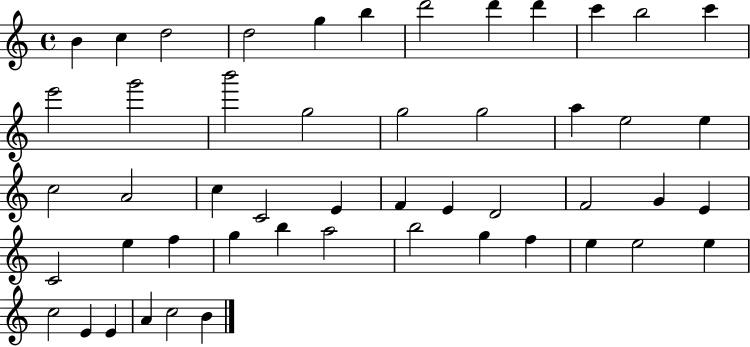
X:1
T:
M:C
L:1/8
K:C
B2 c2 d4 | d4 g2 b2 | d'4 d'2 d'2 | c'2 b4 c'2 |
e'4 g'4 | b'4 g4 | g4 g4 | a2 e4 e2 |
c4 A4 | c2 C4 E2 | F2 E2 D4 | F4 G2 E2 |
C4 e2 f2 | g2 b2 a4 | b4 g2 f2 | e2 e4 e2 |
c4 E2 E2 | A2 c4 B2 |]